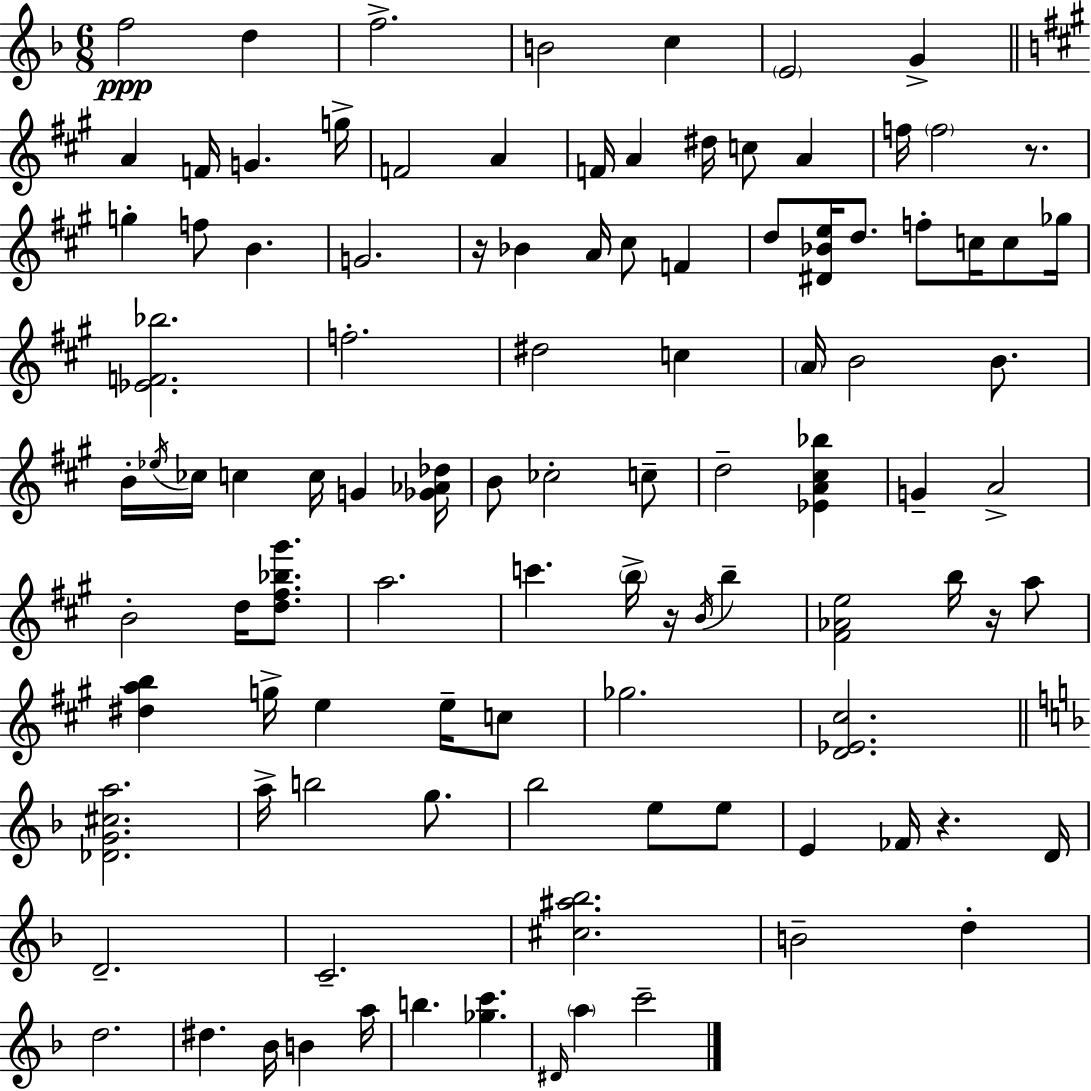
{
  \clef treble
  \numericTimeSignature
  \time 6/8
  \key f \major
  f''2\ppp d''4 | f''2.-> | b'2 c''4 | \parenthesize e'2 g'4-> | \break \bar "||" \break \key a \major a'4 f'16 g'4. g''16-> | f'2 a'4 | f'16 a'4 dis''16 c''8 a'4 | f''16 \parenthesize f''2 r8. | \break g''4-. f''8 b'4. | g'2. | r16 bes'4 a'16 cis''8 f'4 | d''8 <dis' bes' e''>16 d''8. f''8-. c''16 c''8 ges''16 | \break <ees' f' bes''>2. | f''2.-. | dis''2 c''4 | \parenthesize a'16 b'2 b'8. | \break b'16-. \acciaccatura { ees''16 } ces''16 c''4 c''16 g'4 <ges' aes' des''>16 | b'8 ces''2-. c''8-- | d''2-- <ees' a' cis'' bes''>4 | g'4-- a'2-> | \break b'2-. d''16 <d'' fis'' bes'' gis'''>8. | a''2. | c'''4. \parenthesize b''16-> r16 \acciaccatura { b'16 } b''4-- | <fis' aes' e''>2 b''16 r16 a''8 | \break <dis'' a'' b''>4 g''16-> e''4 e''16-- c''8 | ges''2. | <d' ees' cis''>2. | \bar "||" \break \key f \major <des' g' cis'' a''>2. | a''16-> b''2 g''8. | bes''2 e''8 e''8 | e'4 fes'16 r4. d'16 | \break d'2.-- | c'2.-- | <cis'' ais'' bes''>2. | b'2-- d''4-. | \break d''2. | dis''4. bes'16 b'4 a''16 | b''4. <ges'' c'''>4. | \grace { dis'16 } \parenthesize a''4 c'''2-- | \break \bar "|."
}